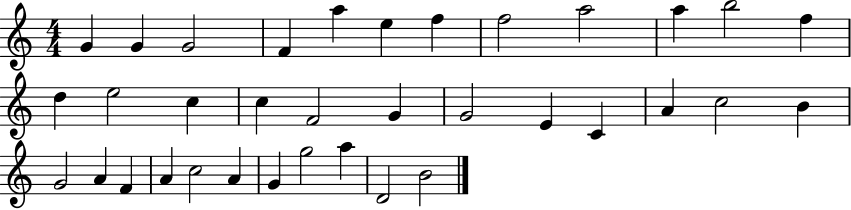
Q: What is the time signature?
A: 4/4